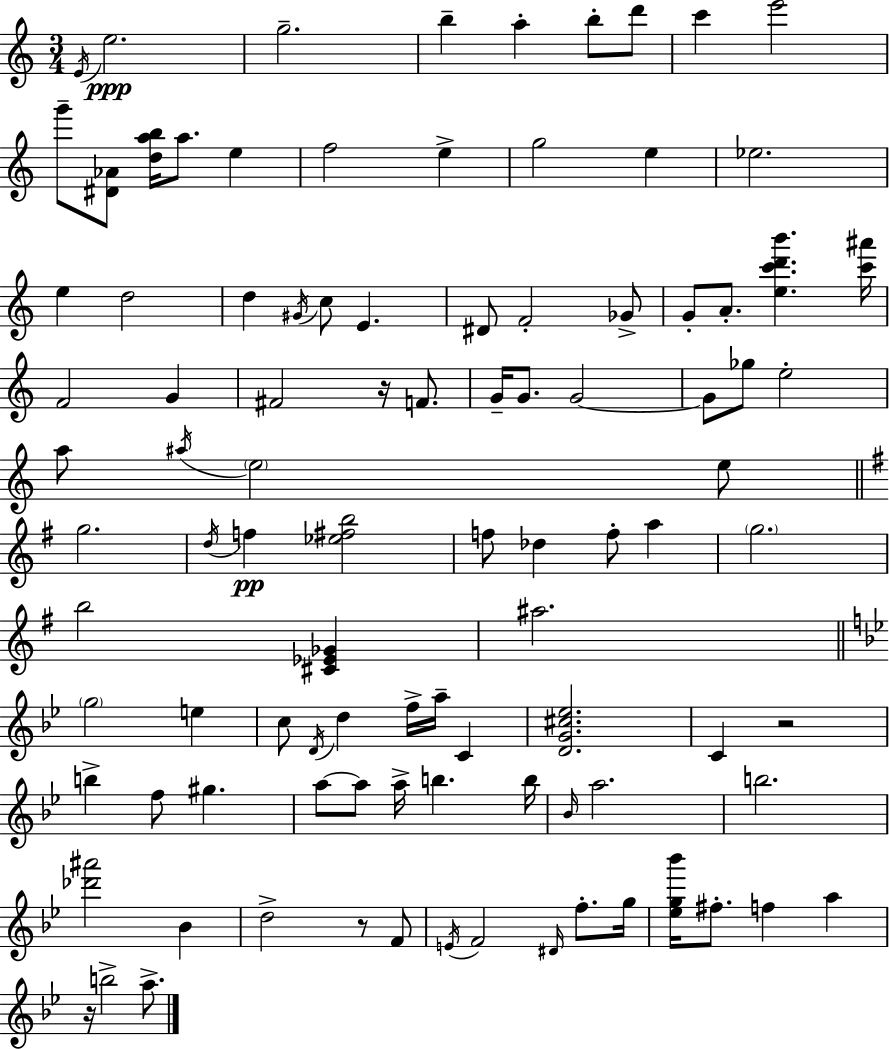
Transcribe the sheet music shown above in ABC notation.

X:1
T:
M:3/4
L:1/8
K:Am
{/E/2} !ppp!e6 | !tenuto!g6 | !tenuto!b2 .a2 .b d' | c'2 e'4 |
!tenuto!g' [^D_A] [=d=ab]/2 =a3/2 e2 | f4 !accent!e2 | g4 e2 | _e6 |
e2 d4 | d2 {/^G/2} c E3 | ^D .F4 !accent!_G | .G .A3/2 [ec'd'b']3 [c'^a']/2 |
F4 G2 | ^F4 z/2 =F3/2 | !tenuto!G/2 G3/2 G4- | G _g .e4 |
a {/^a/2} e4 e ||
K:Em
g6 | {/d/2} !pp!=f2 [_e^fb]4 | =f _d2 .=f a2 | g6 |
b4 [^C_E_G]2 | ^a6 ||
K:Bb
g4 =e2 | c {/D/2} d2 !accent!f/2 !tenuto!a/2 C2 | [DG^ce]6 | C2 z4 |
!accent!=b2 f ^g3 | a- a !accent!a/2 =b3 =b/2 | {B/2} a6 | =b6 |
[_d'^a']4 B2 | !accent!d4 z F | {/=E/2} F4 {^D/2} .f3/2 g/2 | [egb']/2 .^f3/2 =f2 a2 |
z/2 !accent!=b4 !accent!a3/2 |]